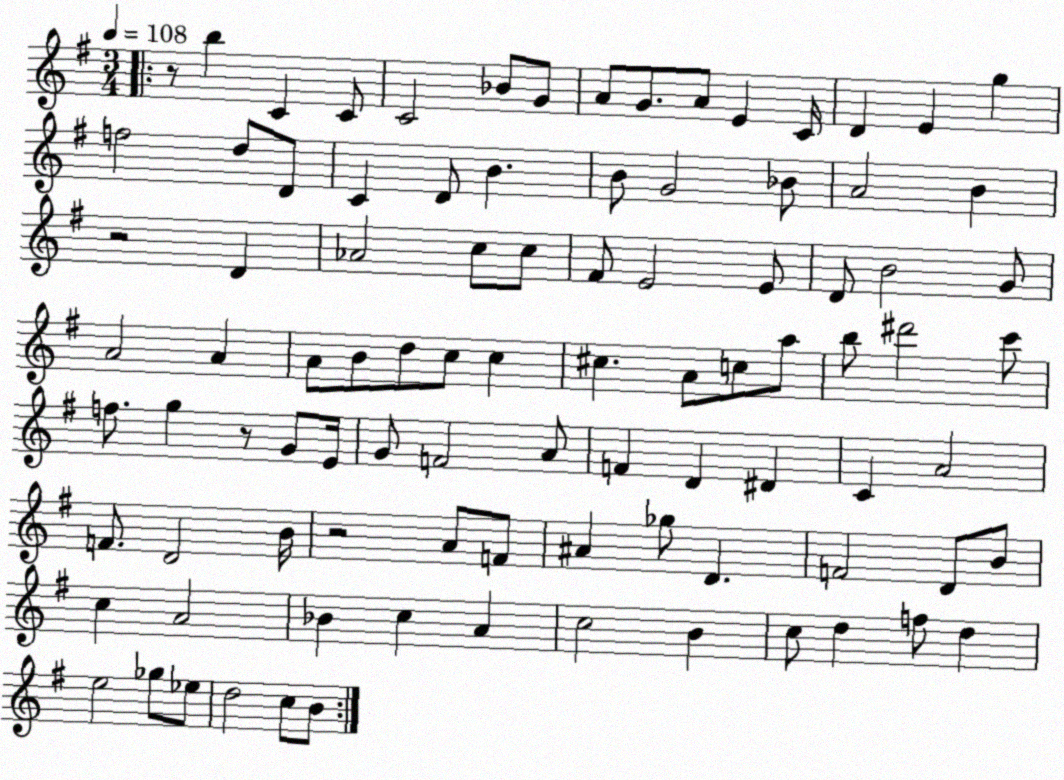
X:1
T:
M:3/4
L:1/8
Q:1/4=108
K:G
|: z b2 C2 C | C4 _B G | A G3/2 A E2 C/2 | D2 E2 g2 |
=f4 d D | C2 D B3 | B G4 _B | A4 B2 |
z4 D2 | _A4 c c | F E4 E | D B4 G |
A4 A2 | A B d c c2 | ^c3 A =c a | b ^d'4 c' |
=f3/2 g2 z G E/2 | G =F4 A | =F2 D2 ^D2 | C2 A4 |
=F3/2 D4 B/2 | z4 A =F | ^A2 _g D3 | =F4 D B |
c2 A4 | _B2 c2 A2 | c4 B2 | c d2 =f d2 |
e4 _g _e | d4 c B :|